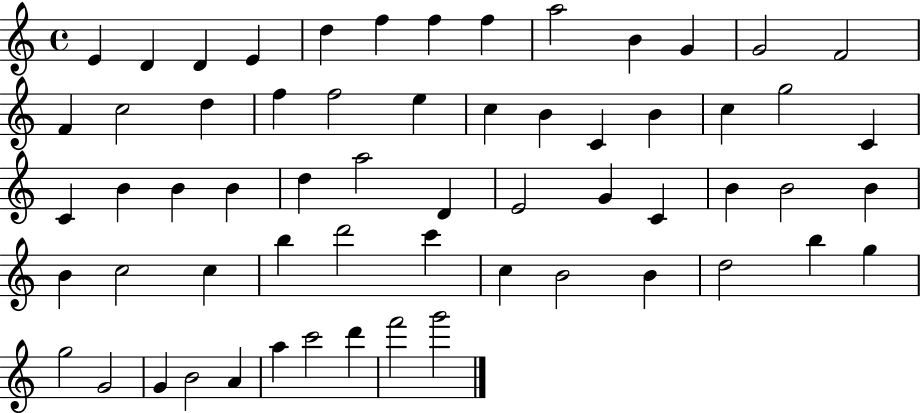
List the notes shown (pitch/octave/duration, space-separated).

E4/q D4/q D4/q E4/q D5/q F5/q F5/q F5/q A5/h B4/q G4/q G4/h F4/h F4/q C5/h D5/q F5/q F5/h E5/q C5/q B4/q C4/q B4/q C5/q G5/h C4/q C4/q B4/q B4/q B4/q D5/q A5/h D4/q E4/h G4/q C4/q B4/q B4/h B4/q B4/q C5/h C5/q B5/q D6/h C6/q C5/q B4/h B4/q D5/h B5/q G5/q G5/h G4/h G4/q B4/h A4/q A5/q C6/h D6/q F6/h G6/h